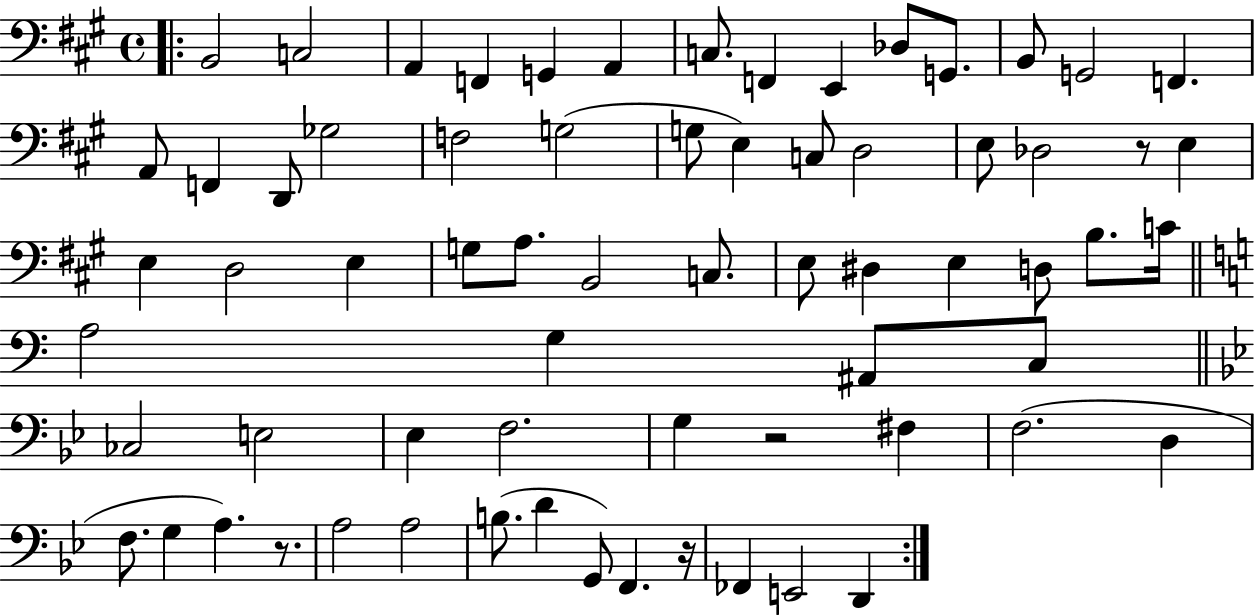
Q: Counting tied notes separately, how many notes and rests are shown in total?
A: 68